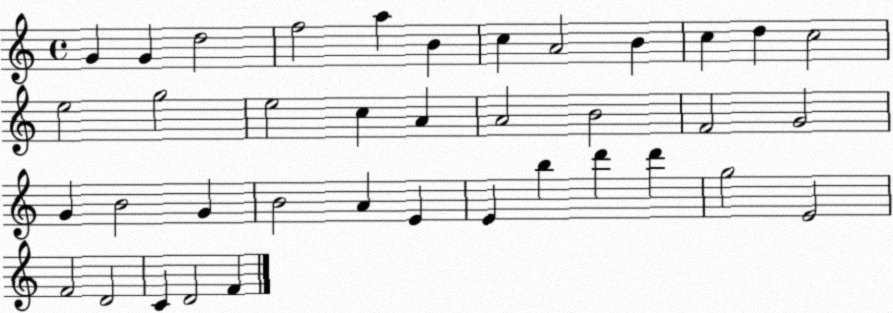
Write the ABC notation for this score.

X:1
T:
M:C
L:1/8
K:C
G2 G2 d4 | f4 a2 B2 | c2 A4 B2 | c2 d2 c4 |
e4 g4 | e4 c2 A2 | A4 B4 | F4 G4 |
G2 B4 G2 | B4 A2 E2 | E2 b2 d'2 d'2 | g4 E4 |
F4 D4 | C2 D4 F2 |]